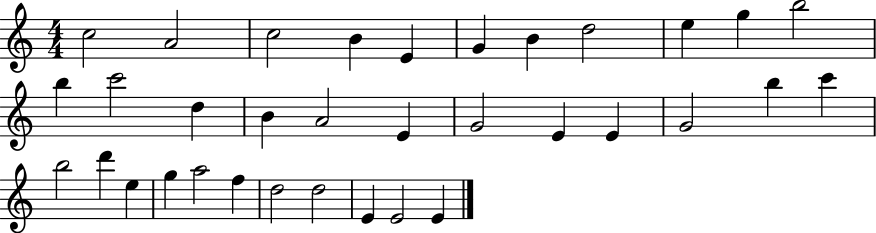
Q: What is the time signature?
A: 4/4